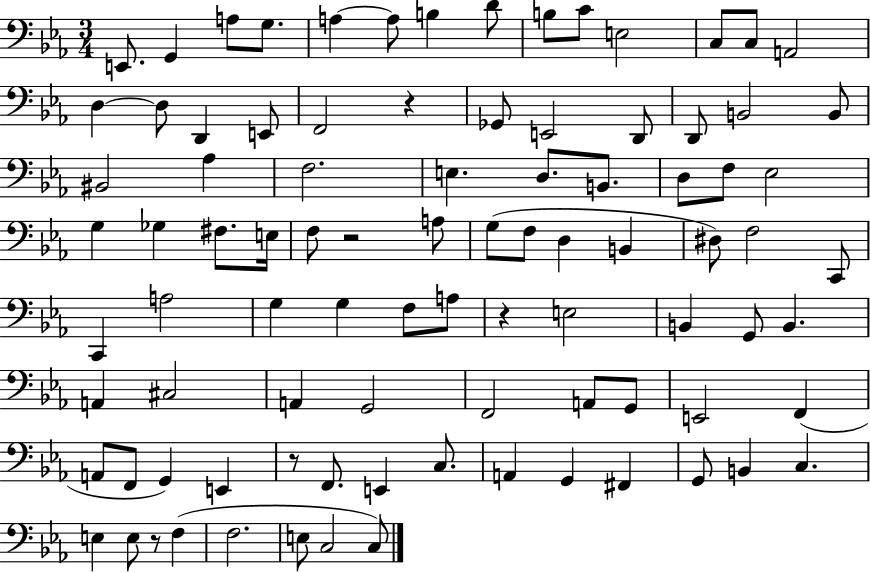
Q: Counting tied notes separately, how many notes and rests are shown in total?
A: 91